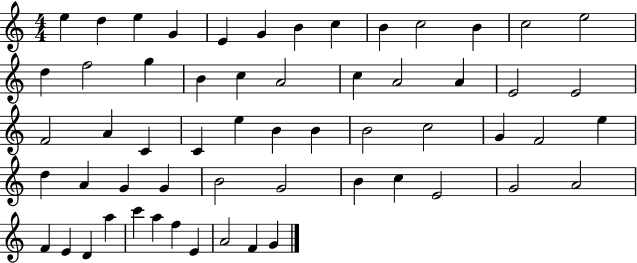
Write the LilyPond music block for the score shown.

{
  \clef treble
  \numericTimeSignature
  \time 4/4
  \key c \major
  e''4 d''4 e''4 g'4 | e'4 g'4 b'4 c''4 | b'4 c''2 b'4 | c''2 e''2 | \break d''4 f''2 g''4 | b'4 c''4 a'2 | c''4 a'2 a'4 | e'2 e'2 | \break f'2 a'4 c'4 | c'4 e''4 b'4 b'4 | b'2 c''2 | g'4 f'2 e''4 | \break d''4 a'4 g'4 g'4 | b'2 g'2 | b'4 c''4 e'2 | g'2 a'2 | \break f'4 e'4 d'4 a''4 | c'''4 a''4 f''4 e'4 | a'2 f'4 g'4 | \bar "|."
}